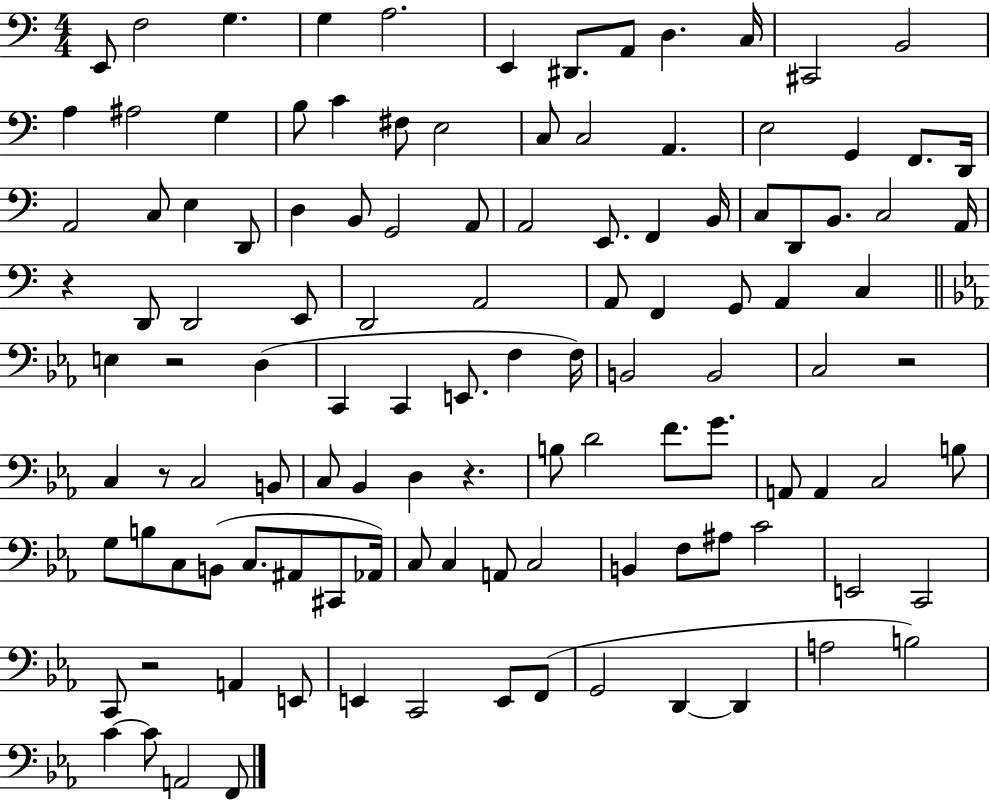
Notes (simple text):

E2/e F3/h G3/q. G3/q A3/h. E2/q D#2/e. A2/e D3/q. C3/s C#2/h B2/h A3/q A#3/h G3/q B3/e C4/q F#3/e E3/h C3/e C3/h A2/q. E3/h G2/q F2/e. D2/s A2/h C3/e E3/q D2/e D3/q B2/e G2/h A2/e A2/h E2/e. F2/q B2/s C3/e D2/e B2/e. C3/h A2/s R/q D2/e D2/h E2/e D2/h A2/h A2/e F2/q G2/e A2/q C3/q E3/q R/h D3/q C2/q C2/q E2/e. F3/q F3/s B2/h B2/h C3/h R/h C3/q R/e C3/h B2/e C3/e Bb2/q D3/q R/q. B3/e D4/h F4/e. G4/e. A2/e A2/q C3/h B3/e G3/e B3/e C3/e B2/e C3/e. A#2/e C#2/e Ab2/s C3/e C3/q A2/e C3/h B2/q F3/e A#3/e C4/h E2/h C2/h C2/e R/h A2/q E2/e E2/q C2/h E2/e F2/e G2/h D2/q D2/q A3/h B3/h C4/q C4/e A2/h F2/e